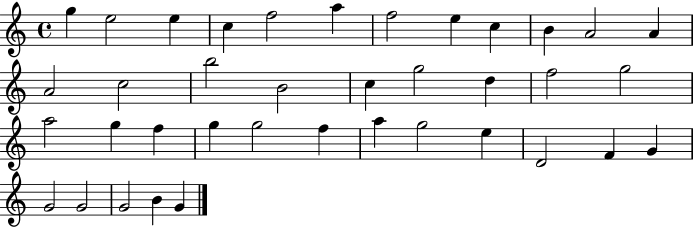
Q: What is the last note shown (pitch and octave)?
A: G4